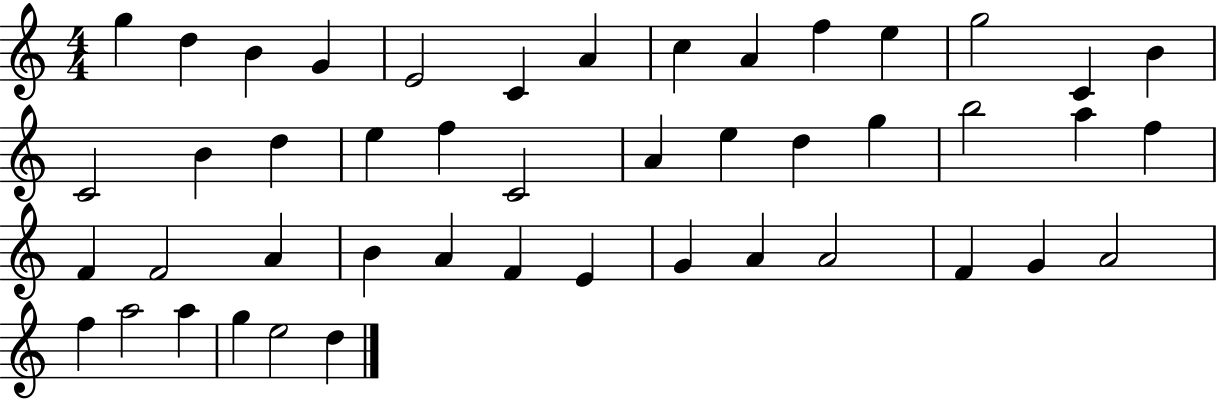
X:1
T:
M:4/4
L:1/8
K:C
g2 d2 B2 G2 | E4 C2 A2 | c2 A2 f2 e2 | g4 C2 B2 |
C4 B2 d2 | e2 f2 C4 | A2 e2 d2 g2 | b4 a2 f2 |
F2 F4 A2 | B2 A2 F2 E2 | G2 A2 A4 | F2 G2 A4 |
f2 a4 a2 | g2 e4 d2 |]